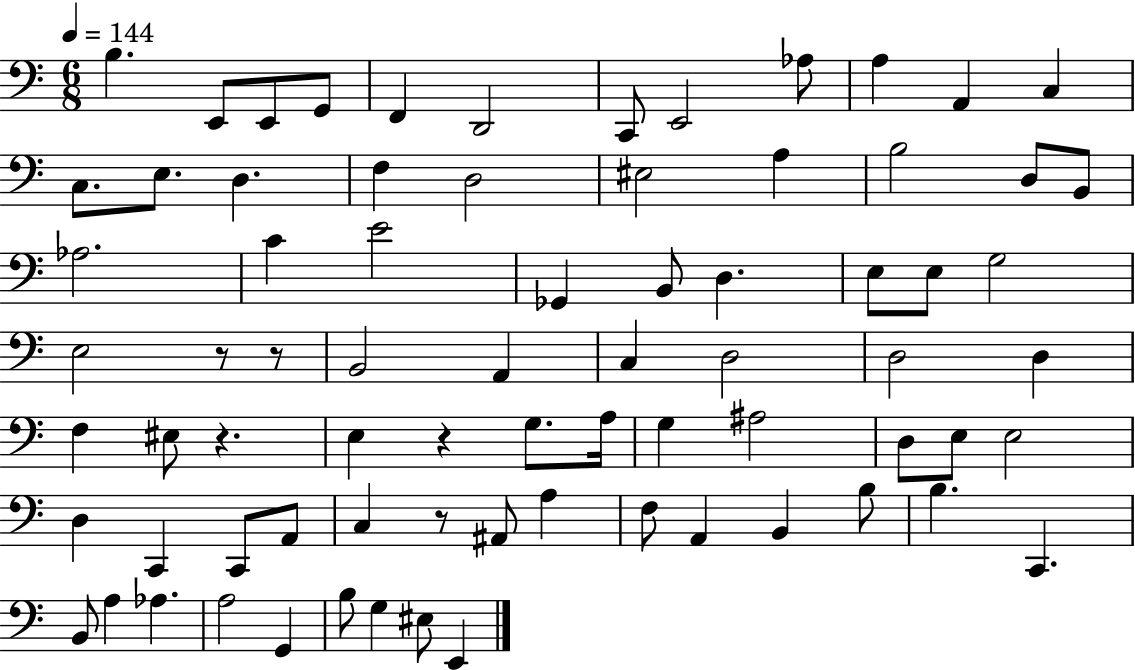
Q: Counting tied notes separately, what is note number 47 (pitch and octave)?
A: E3